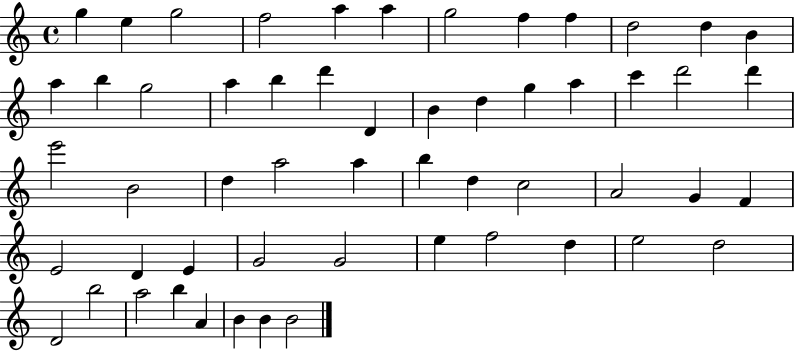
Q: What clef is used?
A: treble